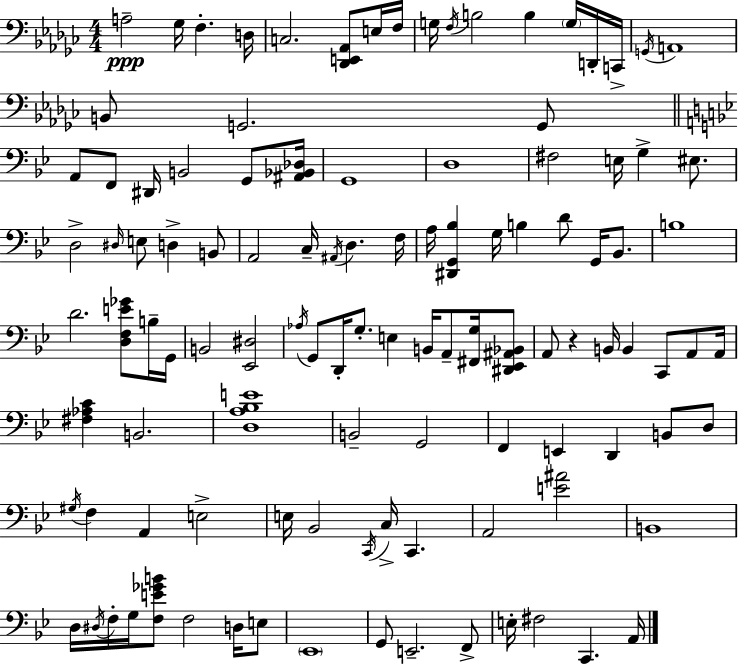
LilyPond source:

{
  \clef bass
  \numericTimeSignature
  \time 4/4
  \key ees \minor
  a2--\ppp ges16 f4.-. d16 | c2. <des, e, aes,>8 e16 f16 | g16 \acciaccatura { f16 } b2 b4 \parenthesize g16 d,16-. c,16-> | \acciaccatura { g,16 } a,1 | \break b,8 g,2. g,8 | \bar "||" \break \key bes \major a,8 f,8 dis,16 b,2 g,8 <ais, bes, des>16 | g,1 | d1 | fis2 e16 g4-> eis8. | \break d2-> \grace { dis16 } e8 d4-> b,8 | a,2 c16-- \acciaccatura { ais,16 } d4. f16 | a16 <dis, g, bes>4 g16 b4 d'8 g,16 bes,8. | b1 | \break d'2. <d f e' ges'>8 b16-- g,16 | b,2 <ees, dis>2 | \acciaccatura { aes16 } g,8 d,16-. g8.-. e4 b,16 a,8-- <fis, g>16 <dis, ees, ais, bes,>8 | a,8 r4 b,16 b,4 c,8 a,8 a,16 | \break <fis aes c'>4 b,2. | <d a bes e'>1 | b,2-- g,2 | f,4 e,4 d,4 b,8 d8 | \break \acciaccatura { gis16 } f4 a,4 e2-> | e16 bes,2 \acciaccatura { c,16 } c16-> c,4. | a,2 <e' ais'>2 | b,1 | \break d16 \acciaccatura { dis16 } f16-. g16 <f e' ges' b'>8 f2 d16 e8 | \parenthesize ees,1 | g,8 e,2.-- f,8-> | e16-. fis2 c,4. a,16 | \break \bar "|."
}